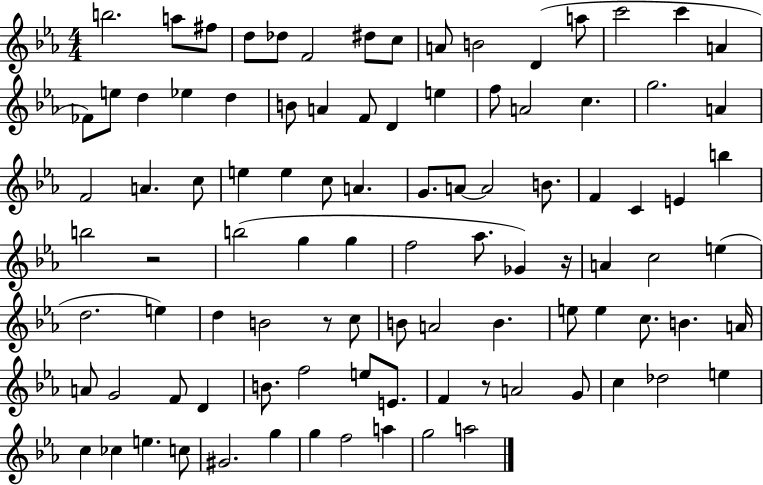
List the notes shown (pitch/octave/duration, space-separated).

B5/h. A5/e F#5/e D5/e Db5/e F4/h D#5/e C5/e A4/e B4/h D4/q A5/e C6/h C6/q A4/q Fb4/e E5/e D5/q Eb5/q D5/q B4/e A4/q F4/e D4/q E5/q F5/e A4/h C5/q. G5/h. A4/q F4/h A4/q. C5/e E5/q E5/q C5/e A4/q. G4/e. A4/e A4/h B4/e. F4/q C4/q E4/q B5/q B5/h R/h B5/h G5/q G5/q F5/h Ab5/e. Gb4/q R/s A4/q C5/h E5/q D5/h. E5/q D5/q B4/h R/e C5/e B4/e A4/h B4/q. E5/e E5/q C5/e. B4/q. A4/s A4/e G4/h F4/e D4/q B4/e. F5/h E5/e E4/e. F4/q R/e A4/h G4/e C5/q Db5/h E5/q C5/q Cb5/q E5/q. C5/e G#4/h. G5/q G5/q F5/h A5/q G5/h A5/h